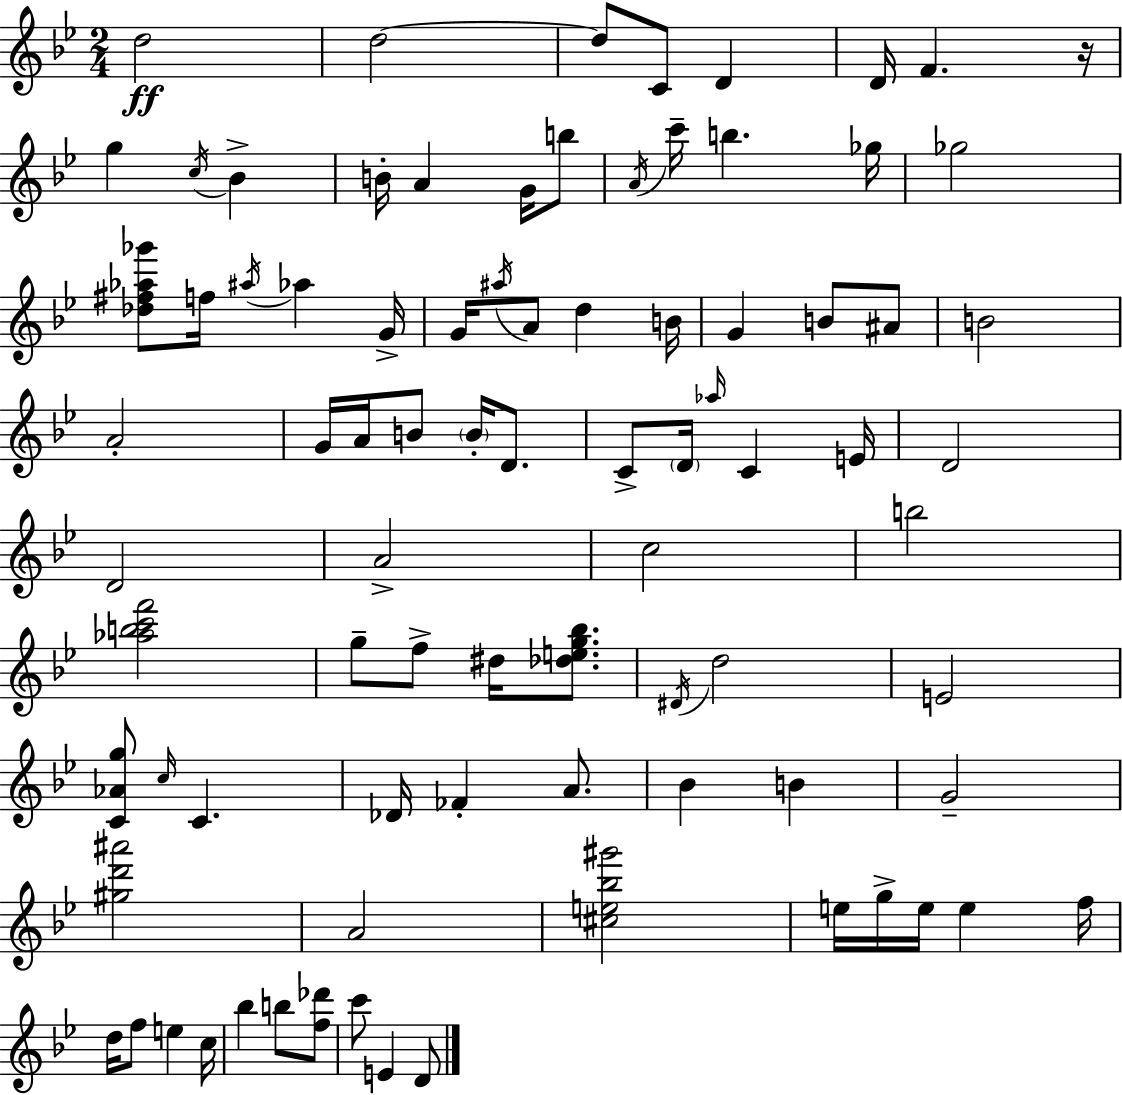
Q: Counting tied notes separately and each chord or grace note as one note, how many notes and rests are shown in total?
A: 85